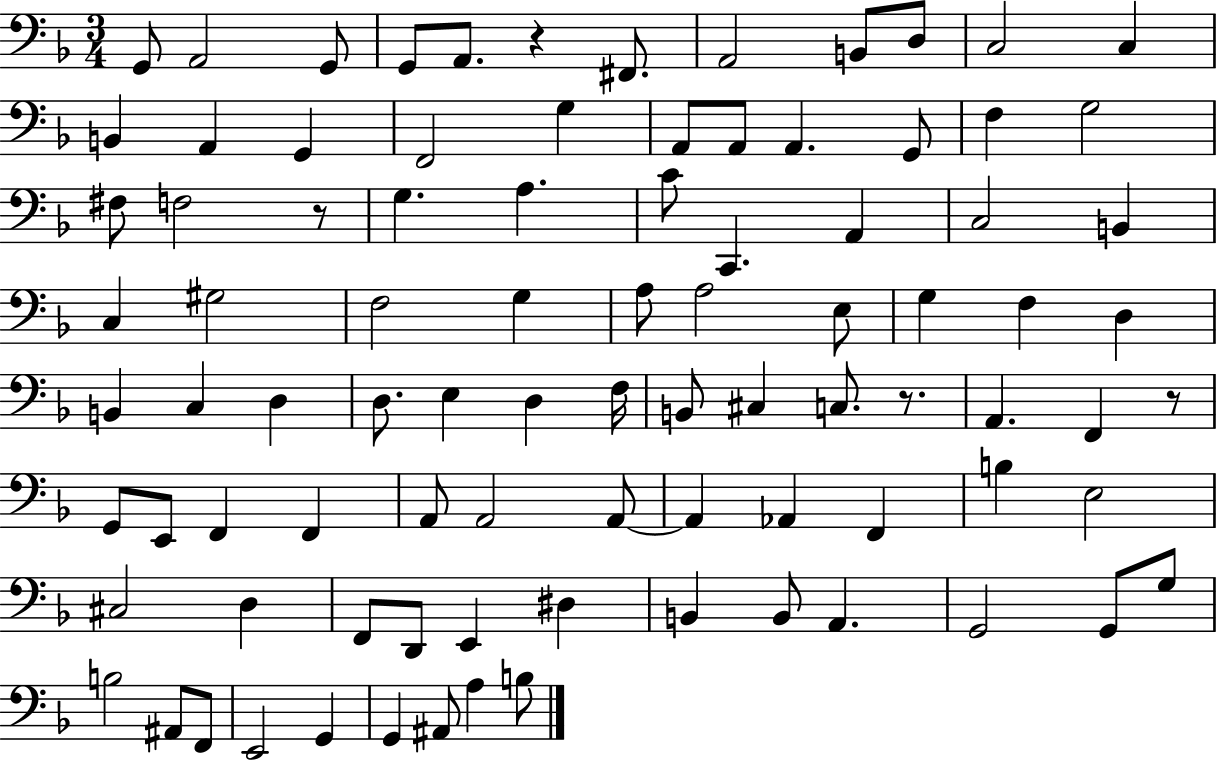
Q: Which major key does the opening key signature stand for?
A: F major